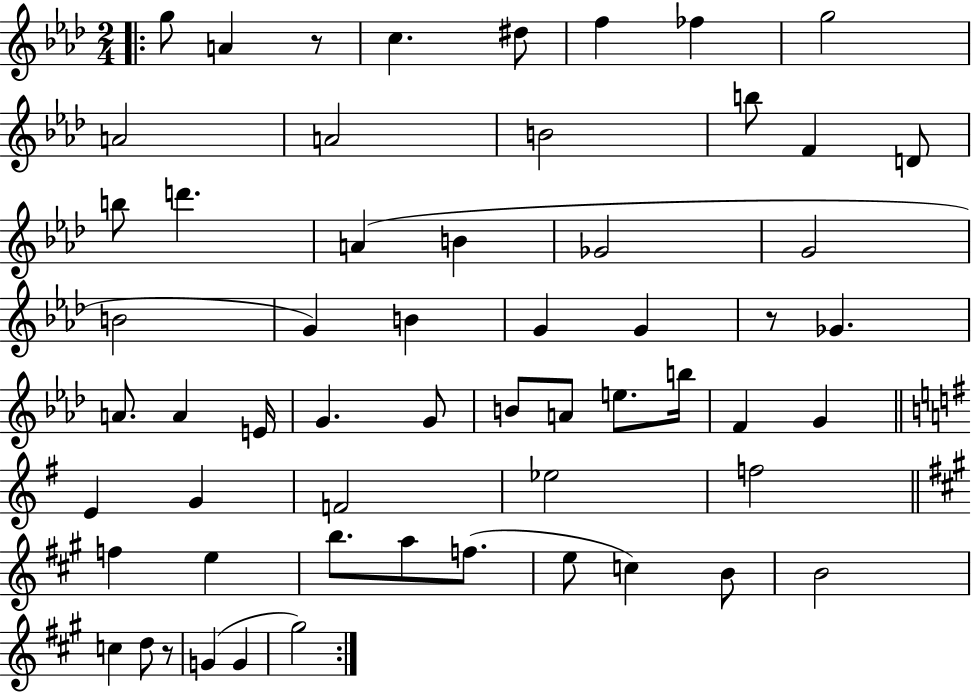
{
  \clef treble
  \numericTimeSignature
  \time 2/4
  \key aes \major
  \repeat volta 2 { \bar ".|:" g''8 a'4 r8 | c''4. dis''8 | f''4 fes''4 | g''2 | \break a'2 | a'2 | b'2 | b''8 f'4 d'8 | \break b''8 d'''4. | a'4( b'4 | ges'2 | g'2 | \break b'2 | g'4) b'4 | g'4 g'4 | r8 ges'4. | \break a'8. a'4 e'16 | g'4. g'8 | b'8 a'8 e''8. b''16 | f'4 g'4 | \break \bar "||" \break \key g \major e'4 g'4 | f'2 | ees''2 | f''2 | \break \bar "||" \break \key a \major f''4 e''4 | b''8. a''8 f''8.( | e''8 c''4) b'8 | b'2 | \break c''4 d''8 r8 | g'4( g'4 | gis''2) | }
}